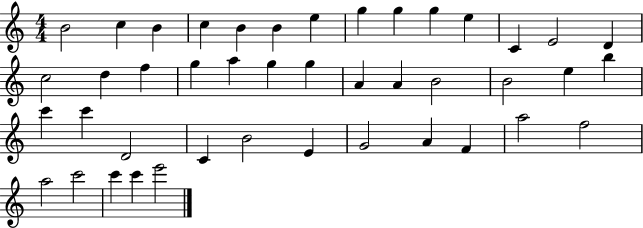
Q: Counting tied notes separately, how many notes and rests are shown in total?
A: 43